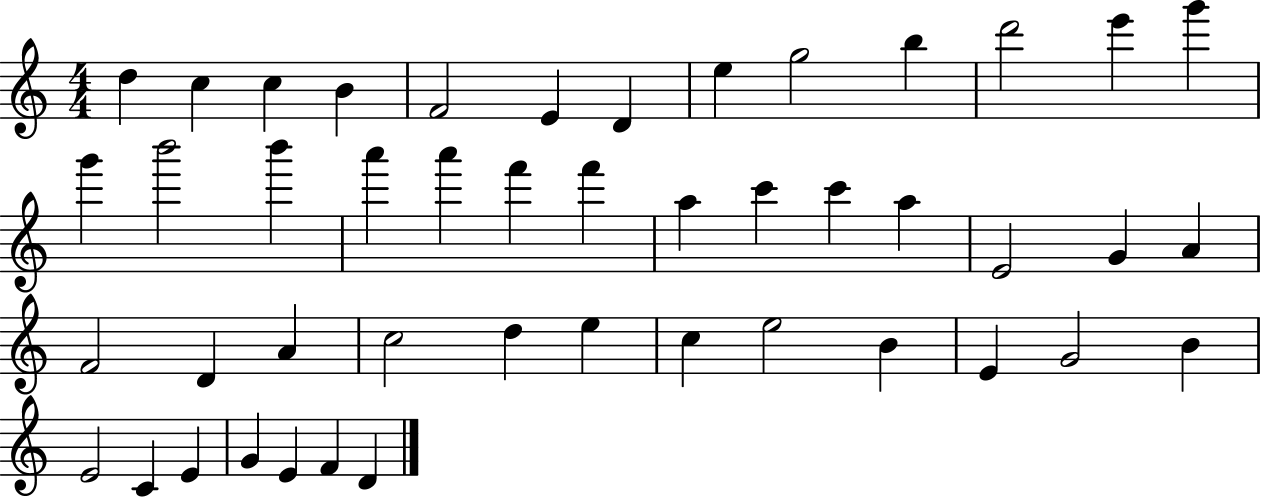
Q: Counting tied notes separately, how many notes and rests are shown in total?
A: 46